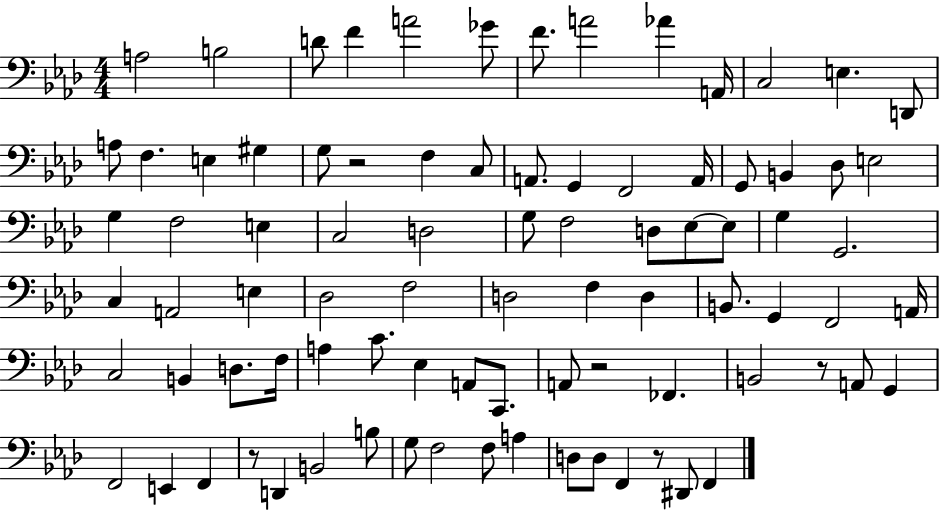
{
  \clef bass
  \numericTimeSignature
  \time 4/4
  \key aes \major
  a2 b2 | d'8 f'4 a'2 ges'8 | f'8. a'2 aes'4 a,16 | c2 e4. d,8 | \break a8 f4. e4 gis4 | g8 r2 f4 c8 | a,8. g,4 f,2 a,16 | g,8 b,4 des8 e2 | \break g4 f2 e4 | c2 d2 | g8 f2 d8 ees8~ ees8 | g4 g,2. | \break c4 a,2 e4 | des2 f2 | d2 f4 d4 | b,8. g,4 f,2 a,16 | \break c2 b,4 d8. f16 | a4 c'8. ees4 a,8 c,8. | a,8 r2 fes,4. | b,2 r8 a,8 g,4 | \break f,2 e,4 f,4 | r8 d,4 b,2 b8 | g8 f2 f8 a4 | d8 d8 f,4 r8 dis,8 f,4 | \break \bar "|."
}